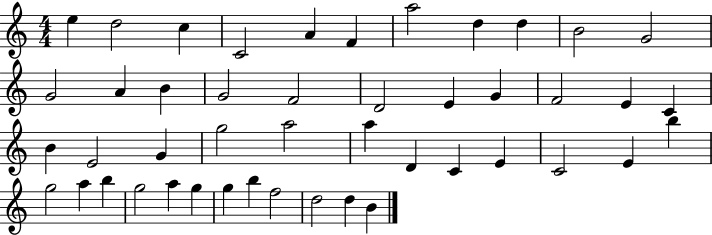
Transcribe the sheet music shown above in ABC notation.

X:1
T:
M:4/4
L:1/8
K:C
e2 d4 c2 | C4 A2 F2 | a4 d2 d2 | B4 G4 |
G4 A2 B2 | G4 F4 | D4 E2 G2 | F4 E2 C2 |
B2 E4 G2 | g4 a4 | a2 D2 C2 E2 | C4 E2 b2 |
g4 a2 b2 | g4 a2 g2 | g2 b2 f4 | d4 d2 B2 |]